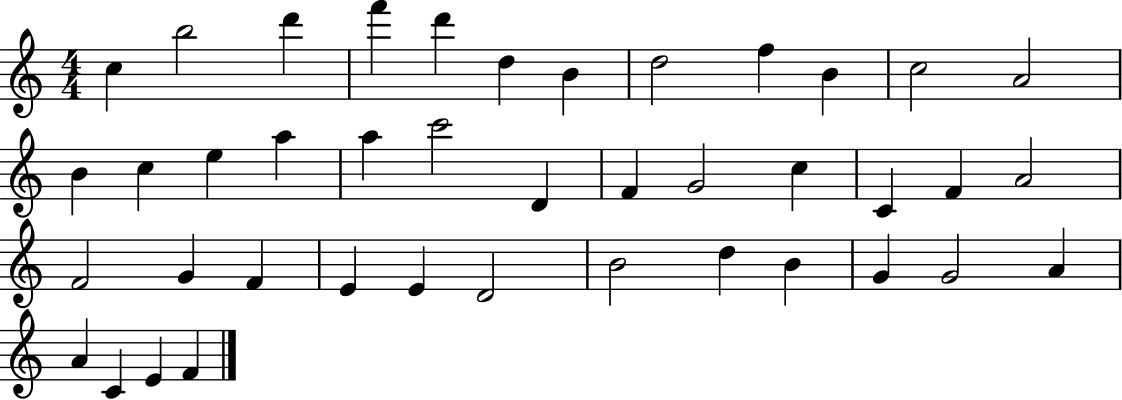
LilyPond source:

{
  \clef treble
  \numericTimeSignature
  \time 4/4
  \key c \major
  c''4 b''2 d'''4 | f'''4 d'''4 d''4 b'4 | d''2 f''4 b'4 | c''2 a'2 | \break b'4 c''4 e''4 a''4 | a''4 c'''2 d'4 | f'4 g'2 c''4 | c'4 f'4 a'2 | \break f'2 g'4 f'4 | e'4 e'4 d'2 | b'2 d''4 b'4 | g'4 g'2 a'4 | \break a'4 c'4 e'4 f'4 | \bar "|."
}